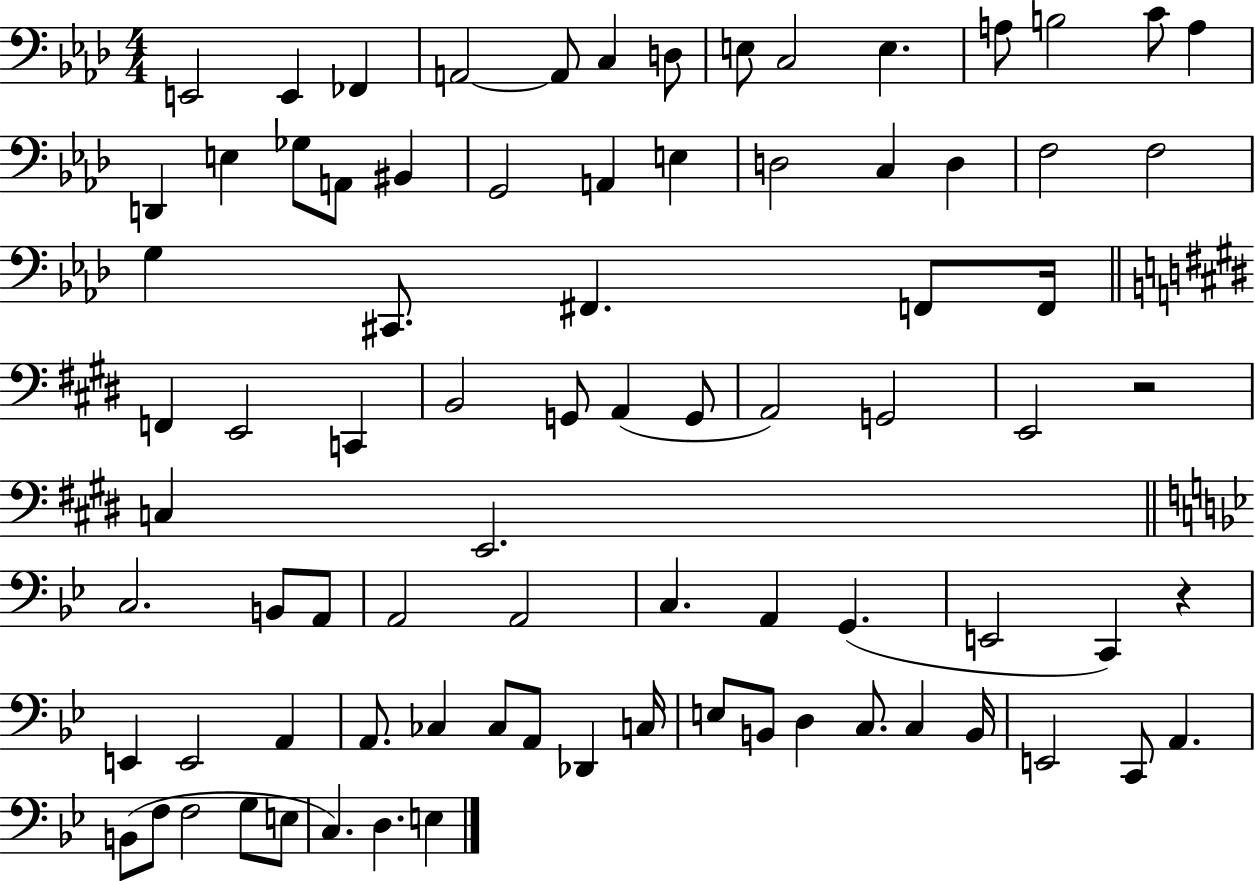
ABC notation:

X:1
T:
M:4/4
L:1/8
K:Ab clef=bass
=E,,4 =E,,2 _F,,2 | =A,,4- =A,, C,2 =D, | =E, C,4 =E,3 | =A, =B,4 C =A,2 |
=D,,2 =E,2 _G, =A,, ^B,,2 | G,,4 =A,,2 =E,2 | =D,4 C,2 =D,2 | F,4 F,4 |
G,2 ^C,,3/2 ^F,,3 =F,, =F,,/2 ||
K:E clef=bass
=F,,2 E,,4 =C,,2 | B,,4 =G,, (A,,2 =G,, | A,,4) =G,,4 | E,,4 z4 |
=C,2 E,,6 ||
K:Bb clef=bass
C,6 =B,, A,, | A,,4 A,,4 | C,3 A,,2 (G,,3 | =E,,4 C,,2) z2 |
=E,,2 =E,,4 A,,2 | A,,3/2 _C,2 _C, A,, _D,,2 =C,/2 | =E, =B,, D,2 C,3/2 C,2 =B,,/2 | =E,,4 C,, A,,3 |
(=B,, F, F,4 G, =E, | C,3) D,3 =E,2 |]